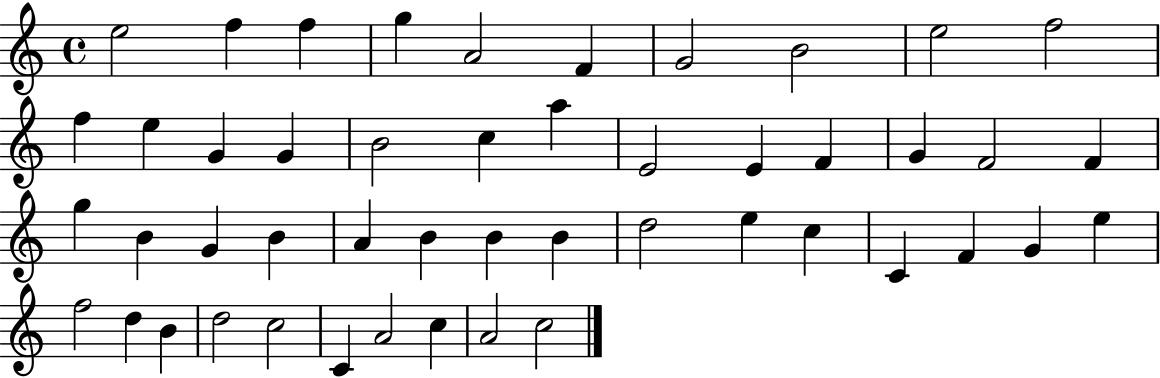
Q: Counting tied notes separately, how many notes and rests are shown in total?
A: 48